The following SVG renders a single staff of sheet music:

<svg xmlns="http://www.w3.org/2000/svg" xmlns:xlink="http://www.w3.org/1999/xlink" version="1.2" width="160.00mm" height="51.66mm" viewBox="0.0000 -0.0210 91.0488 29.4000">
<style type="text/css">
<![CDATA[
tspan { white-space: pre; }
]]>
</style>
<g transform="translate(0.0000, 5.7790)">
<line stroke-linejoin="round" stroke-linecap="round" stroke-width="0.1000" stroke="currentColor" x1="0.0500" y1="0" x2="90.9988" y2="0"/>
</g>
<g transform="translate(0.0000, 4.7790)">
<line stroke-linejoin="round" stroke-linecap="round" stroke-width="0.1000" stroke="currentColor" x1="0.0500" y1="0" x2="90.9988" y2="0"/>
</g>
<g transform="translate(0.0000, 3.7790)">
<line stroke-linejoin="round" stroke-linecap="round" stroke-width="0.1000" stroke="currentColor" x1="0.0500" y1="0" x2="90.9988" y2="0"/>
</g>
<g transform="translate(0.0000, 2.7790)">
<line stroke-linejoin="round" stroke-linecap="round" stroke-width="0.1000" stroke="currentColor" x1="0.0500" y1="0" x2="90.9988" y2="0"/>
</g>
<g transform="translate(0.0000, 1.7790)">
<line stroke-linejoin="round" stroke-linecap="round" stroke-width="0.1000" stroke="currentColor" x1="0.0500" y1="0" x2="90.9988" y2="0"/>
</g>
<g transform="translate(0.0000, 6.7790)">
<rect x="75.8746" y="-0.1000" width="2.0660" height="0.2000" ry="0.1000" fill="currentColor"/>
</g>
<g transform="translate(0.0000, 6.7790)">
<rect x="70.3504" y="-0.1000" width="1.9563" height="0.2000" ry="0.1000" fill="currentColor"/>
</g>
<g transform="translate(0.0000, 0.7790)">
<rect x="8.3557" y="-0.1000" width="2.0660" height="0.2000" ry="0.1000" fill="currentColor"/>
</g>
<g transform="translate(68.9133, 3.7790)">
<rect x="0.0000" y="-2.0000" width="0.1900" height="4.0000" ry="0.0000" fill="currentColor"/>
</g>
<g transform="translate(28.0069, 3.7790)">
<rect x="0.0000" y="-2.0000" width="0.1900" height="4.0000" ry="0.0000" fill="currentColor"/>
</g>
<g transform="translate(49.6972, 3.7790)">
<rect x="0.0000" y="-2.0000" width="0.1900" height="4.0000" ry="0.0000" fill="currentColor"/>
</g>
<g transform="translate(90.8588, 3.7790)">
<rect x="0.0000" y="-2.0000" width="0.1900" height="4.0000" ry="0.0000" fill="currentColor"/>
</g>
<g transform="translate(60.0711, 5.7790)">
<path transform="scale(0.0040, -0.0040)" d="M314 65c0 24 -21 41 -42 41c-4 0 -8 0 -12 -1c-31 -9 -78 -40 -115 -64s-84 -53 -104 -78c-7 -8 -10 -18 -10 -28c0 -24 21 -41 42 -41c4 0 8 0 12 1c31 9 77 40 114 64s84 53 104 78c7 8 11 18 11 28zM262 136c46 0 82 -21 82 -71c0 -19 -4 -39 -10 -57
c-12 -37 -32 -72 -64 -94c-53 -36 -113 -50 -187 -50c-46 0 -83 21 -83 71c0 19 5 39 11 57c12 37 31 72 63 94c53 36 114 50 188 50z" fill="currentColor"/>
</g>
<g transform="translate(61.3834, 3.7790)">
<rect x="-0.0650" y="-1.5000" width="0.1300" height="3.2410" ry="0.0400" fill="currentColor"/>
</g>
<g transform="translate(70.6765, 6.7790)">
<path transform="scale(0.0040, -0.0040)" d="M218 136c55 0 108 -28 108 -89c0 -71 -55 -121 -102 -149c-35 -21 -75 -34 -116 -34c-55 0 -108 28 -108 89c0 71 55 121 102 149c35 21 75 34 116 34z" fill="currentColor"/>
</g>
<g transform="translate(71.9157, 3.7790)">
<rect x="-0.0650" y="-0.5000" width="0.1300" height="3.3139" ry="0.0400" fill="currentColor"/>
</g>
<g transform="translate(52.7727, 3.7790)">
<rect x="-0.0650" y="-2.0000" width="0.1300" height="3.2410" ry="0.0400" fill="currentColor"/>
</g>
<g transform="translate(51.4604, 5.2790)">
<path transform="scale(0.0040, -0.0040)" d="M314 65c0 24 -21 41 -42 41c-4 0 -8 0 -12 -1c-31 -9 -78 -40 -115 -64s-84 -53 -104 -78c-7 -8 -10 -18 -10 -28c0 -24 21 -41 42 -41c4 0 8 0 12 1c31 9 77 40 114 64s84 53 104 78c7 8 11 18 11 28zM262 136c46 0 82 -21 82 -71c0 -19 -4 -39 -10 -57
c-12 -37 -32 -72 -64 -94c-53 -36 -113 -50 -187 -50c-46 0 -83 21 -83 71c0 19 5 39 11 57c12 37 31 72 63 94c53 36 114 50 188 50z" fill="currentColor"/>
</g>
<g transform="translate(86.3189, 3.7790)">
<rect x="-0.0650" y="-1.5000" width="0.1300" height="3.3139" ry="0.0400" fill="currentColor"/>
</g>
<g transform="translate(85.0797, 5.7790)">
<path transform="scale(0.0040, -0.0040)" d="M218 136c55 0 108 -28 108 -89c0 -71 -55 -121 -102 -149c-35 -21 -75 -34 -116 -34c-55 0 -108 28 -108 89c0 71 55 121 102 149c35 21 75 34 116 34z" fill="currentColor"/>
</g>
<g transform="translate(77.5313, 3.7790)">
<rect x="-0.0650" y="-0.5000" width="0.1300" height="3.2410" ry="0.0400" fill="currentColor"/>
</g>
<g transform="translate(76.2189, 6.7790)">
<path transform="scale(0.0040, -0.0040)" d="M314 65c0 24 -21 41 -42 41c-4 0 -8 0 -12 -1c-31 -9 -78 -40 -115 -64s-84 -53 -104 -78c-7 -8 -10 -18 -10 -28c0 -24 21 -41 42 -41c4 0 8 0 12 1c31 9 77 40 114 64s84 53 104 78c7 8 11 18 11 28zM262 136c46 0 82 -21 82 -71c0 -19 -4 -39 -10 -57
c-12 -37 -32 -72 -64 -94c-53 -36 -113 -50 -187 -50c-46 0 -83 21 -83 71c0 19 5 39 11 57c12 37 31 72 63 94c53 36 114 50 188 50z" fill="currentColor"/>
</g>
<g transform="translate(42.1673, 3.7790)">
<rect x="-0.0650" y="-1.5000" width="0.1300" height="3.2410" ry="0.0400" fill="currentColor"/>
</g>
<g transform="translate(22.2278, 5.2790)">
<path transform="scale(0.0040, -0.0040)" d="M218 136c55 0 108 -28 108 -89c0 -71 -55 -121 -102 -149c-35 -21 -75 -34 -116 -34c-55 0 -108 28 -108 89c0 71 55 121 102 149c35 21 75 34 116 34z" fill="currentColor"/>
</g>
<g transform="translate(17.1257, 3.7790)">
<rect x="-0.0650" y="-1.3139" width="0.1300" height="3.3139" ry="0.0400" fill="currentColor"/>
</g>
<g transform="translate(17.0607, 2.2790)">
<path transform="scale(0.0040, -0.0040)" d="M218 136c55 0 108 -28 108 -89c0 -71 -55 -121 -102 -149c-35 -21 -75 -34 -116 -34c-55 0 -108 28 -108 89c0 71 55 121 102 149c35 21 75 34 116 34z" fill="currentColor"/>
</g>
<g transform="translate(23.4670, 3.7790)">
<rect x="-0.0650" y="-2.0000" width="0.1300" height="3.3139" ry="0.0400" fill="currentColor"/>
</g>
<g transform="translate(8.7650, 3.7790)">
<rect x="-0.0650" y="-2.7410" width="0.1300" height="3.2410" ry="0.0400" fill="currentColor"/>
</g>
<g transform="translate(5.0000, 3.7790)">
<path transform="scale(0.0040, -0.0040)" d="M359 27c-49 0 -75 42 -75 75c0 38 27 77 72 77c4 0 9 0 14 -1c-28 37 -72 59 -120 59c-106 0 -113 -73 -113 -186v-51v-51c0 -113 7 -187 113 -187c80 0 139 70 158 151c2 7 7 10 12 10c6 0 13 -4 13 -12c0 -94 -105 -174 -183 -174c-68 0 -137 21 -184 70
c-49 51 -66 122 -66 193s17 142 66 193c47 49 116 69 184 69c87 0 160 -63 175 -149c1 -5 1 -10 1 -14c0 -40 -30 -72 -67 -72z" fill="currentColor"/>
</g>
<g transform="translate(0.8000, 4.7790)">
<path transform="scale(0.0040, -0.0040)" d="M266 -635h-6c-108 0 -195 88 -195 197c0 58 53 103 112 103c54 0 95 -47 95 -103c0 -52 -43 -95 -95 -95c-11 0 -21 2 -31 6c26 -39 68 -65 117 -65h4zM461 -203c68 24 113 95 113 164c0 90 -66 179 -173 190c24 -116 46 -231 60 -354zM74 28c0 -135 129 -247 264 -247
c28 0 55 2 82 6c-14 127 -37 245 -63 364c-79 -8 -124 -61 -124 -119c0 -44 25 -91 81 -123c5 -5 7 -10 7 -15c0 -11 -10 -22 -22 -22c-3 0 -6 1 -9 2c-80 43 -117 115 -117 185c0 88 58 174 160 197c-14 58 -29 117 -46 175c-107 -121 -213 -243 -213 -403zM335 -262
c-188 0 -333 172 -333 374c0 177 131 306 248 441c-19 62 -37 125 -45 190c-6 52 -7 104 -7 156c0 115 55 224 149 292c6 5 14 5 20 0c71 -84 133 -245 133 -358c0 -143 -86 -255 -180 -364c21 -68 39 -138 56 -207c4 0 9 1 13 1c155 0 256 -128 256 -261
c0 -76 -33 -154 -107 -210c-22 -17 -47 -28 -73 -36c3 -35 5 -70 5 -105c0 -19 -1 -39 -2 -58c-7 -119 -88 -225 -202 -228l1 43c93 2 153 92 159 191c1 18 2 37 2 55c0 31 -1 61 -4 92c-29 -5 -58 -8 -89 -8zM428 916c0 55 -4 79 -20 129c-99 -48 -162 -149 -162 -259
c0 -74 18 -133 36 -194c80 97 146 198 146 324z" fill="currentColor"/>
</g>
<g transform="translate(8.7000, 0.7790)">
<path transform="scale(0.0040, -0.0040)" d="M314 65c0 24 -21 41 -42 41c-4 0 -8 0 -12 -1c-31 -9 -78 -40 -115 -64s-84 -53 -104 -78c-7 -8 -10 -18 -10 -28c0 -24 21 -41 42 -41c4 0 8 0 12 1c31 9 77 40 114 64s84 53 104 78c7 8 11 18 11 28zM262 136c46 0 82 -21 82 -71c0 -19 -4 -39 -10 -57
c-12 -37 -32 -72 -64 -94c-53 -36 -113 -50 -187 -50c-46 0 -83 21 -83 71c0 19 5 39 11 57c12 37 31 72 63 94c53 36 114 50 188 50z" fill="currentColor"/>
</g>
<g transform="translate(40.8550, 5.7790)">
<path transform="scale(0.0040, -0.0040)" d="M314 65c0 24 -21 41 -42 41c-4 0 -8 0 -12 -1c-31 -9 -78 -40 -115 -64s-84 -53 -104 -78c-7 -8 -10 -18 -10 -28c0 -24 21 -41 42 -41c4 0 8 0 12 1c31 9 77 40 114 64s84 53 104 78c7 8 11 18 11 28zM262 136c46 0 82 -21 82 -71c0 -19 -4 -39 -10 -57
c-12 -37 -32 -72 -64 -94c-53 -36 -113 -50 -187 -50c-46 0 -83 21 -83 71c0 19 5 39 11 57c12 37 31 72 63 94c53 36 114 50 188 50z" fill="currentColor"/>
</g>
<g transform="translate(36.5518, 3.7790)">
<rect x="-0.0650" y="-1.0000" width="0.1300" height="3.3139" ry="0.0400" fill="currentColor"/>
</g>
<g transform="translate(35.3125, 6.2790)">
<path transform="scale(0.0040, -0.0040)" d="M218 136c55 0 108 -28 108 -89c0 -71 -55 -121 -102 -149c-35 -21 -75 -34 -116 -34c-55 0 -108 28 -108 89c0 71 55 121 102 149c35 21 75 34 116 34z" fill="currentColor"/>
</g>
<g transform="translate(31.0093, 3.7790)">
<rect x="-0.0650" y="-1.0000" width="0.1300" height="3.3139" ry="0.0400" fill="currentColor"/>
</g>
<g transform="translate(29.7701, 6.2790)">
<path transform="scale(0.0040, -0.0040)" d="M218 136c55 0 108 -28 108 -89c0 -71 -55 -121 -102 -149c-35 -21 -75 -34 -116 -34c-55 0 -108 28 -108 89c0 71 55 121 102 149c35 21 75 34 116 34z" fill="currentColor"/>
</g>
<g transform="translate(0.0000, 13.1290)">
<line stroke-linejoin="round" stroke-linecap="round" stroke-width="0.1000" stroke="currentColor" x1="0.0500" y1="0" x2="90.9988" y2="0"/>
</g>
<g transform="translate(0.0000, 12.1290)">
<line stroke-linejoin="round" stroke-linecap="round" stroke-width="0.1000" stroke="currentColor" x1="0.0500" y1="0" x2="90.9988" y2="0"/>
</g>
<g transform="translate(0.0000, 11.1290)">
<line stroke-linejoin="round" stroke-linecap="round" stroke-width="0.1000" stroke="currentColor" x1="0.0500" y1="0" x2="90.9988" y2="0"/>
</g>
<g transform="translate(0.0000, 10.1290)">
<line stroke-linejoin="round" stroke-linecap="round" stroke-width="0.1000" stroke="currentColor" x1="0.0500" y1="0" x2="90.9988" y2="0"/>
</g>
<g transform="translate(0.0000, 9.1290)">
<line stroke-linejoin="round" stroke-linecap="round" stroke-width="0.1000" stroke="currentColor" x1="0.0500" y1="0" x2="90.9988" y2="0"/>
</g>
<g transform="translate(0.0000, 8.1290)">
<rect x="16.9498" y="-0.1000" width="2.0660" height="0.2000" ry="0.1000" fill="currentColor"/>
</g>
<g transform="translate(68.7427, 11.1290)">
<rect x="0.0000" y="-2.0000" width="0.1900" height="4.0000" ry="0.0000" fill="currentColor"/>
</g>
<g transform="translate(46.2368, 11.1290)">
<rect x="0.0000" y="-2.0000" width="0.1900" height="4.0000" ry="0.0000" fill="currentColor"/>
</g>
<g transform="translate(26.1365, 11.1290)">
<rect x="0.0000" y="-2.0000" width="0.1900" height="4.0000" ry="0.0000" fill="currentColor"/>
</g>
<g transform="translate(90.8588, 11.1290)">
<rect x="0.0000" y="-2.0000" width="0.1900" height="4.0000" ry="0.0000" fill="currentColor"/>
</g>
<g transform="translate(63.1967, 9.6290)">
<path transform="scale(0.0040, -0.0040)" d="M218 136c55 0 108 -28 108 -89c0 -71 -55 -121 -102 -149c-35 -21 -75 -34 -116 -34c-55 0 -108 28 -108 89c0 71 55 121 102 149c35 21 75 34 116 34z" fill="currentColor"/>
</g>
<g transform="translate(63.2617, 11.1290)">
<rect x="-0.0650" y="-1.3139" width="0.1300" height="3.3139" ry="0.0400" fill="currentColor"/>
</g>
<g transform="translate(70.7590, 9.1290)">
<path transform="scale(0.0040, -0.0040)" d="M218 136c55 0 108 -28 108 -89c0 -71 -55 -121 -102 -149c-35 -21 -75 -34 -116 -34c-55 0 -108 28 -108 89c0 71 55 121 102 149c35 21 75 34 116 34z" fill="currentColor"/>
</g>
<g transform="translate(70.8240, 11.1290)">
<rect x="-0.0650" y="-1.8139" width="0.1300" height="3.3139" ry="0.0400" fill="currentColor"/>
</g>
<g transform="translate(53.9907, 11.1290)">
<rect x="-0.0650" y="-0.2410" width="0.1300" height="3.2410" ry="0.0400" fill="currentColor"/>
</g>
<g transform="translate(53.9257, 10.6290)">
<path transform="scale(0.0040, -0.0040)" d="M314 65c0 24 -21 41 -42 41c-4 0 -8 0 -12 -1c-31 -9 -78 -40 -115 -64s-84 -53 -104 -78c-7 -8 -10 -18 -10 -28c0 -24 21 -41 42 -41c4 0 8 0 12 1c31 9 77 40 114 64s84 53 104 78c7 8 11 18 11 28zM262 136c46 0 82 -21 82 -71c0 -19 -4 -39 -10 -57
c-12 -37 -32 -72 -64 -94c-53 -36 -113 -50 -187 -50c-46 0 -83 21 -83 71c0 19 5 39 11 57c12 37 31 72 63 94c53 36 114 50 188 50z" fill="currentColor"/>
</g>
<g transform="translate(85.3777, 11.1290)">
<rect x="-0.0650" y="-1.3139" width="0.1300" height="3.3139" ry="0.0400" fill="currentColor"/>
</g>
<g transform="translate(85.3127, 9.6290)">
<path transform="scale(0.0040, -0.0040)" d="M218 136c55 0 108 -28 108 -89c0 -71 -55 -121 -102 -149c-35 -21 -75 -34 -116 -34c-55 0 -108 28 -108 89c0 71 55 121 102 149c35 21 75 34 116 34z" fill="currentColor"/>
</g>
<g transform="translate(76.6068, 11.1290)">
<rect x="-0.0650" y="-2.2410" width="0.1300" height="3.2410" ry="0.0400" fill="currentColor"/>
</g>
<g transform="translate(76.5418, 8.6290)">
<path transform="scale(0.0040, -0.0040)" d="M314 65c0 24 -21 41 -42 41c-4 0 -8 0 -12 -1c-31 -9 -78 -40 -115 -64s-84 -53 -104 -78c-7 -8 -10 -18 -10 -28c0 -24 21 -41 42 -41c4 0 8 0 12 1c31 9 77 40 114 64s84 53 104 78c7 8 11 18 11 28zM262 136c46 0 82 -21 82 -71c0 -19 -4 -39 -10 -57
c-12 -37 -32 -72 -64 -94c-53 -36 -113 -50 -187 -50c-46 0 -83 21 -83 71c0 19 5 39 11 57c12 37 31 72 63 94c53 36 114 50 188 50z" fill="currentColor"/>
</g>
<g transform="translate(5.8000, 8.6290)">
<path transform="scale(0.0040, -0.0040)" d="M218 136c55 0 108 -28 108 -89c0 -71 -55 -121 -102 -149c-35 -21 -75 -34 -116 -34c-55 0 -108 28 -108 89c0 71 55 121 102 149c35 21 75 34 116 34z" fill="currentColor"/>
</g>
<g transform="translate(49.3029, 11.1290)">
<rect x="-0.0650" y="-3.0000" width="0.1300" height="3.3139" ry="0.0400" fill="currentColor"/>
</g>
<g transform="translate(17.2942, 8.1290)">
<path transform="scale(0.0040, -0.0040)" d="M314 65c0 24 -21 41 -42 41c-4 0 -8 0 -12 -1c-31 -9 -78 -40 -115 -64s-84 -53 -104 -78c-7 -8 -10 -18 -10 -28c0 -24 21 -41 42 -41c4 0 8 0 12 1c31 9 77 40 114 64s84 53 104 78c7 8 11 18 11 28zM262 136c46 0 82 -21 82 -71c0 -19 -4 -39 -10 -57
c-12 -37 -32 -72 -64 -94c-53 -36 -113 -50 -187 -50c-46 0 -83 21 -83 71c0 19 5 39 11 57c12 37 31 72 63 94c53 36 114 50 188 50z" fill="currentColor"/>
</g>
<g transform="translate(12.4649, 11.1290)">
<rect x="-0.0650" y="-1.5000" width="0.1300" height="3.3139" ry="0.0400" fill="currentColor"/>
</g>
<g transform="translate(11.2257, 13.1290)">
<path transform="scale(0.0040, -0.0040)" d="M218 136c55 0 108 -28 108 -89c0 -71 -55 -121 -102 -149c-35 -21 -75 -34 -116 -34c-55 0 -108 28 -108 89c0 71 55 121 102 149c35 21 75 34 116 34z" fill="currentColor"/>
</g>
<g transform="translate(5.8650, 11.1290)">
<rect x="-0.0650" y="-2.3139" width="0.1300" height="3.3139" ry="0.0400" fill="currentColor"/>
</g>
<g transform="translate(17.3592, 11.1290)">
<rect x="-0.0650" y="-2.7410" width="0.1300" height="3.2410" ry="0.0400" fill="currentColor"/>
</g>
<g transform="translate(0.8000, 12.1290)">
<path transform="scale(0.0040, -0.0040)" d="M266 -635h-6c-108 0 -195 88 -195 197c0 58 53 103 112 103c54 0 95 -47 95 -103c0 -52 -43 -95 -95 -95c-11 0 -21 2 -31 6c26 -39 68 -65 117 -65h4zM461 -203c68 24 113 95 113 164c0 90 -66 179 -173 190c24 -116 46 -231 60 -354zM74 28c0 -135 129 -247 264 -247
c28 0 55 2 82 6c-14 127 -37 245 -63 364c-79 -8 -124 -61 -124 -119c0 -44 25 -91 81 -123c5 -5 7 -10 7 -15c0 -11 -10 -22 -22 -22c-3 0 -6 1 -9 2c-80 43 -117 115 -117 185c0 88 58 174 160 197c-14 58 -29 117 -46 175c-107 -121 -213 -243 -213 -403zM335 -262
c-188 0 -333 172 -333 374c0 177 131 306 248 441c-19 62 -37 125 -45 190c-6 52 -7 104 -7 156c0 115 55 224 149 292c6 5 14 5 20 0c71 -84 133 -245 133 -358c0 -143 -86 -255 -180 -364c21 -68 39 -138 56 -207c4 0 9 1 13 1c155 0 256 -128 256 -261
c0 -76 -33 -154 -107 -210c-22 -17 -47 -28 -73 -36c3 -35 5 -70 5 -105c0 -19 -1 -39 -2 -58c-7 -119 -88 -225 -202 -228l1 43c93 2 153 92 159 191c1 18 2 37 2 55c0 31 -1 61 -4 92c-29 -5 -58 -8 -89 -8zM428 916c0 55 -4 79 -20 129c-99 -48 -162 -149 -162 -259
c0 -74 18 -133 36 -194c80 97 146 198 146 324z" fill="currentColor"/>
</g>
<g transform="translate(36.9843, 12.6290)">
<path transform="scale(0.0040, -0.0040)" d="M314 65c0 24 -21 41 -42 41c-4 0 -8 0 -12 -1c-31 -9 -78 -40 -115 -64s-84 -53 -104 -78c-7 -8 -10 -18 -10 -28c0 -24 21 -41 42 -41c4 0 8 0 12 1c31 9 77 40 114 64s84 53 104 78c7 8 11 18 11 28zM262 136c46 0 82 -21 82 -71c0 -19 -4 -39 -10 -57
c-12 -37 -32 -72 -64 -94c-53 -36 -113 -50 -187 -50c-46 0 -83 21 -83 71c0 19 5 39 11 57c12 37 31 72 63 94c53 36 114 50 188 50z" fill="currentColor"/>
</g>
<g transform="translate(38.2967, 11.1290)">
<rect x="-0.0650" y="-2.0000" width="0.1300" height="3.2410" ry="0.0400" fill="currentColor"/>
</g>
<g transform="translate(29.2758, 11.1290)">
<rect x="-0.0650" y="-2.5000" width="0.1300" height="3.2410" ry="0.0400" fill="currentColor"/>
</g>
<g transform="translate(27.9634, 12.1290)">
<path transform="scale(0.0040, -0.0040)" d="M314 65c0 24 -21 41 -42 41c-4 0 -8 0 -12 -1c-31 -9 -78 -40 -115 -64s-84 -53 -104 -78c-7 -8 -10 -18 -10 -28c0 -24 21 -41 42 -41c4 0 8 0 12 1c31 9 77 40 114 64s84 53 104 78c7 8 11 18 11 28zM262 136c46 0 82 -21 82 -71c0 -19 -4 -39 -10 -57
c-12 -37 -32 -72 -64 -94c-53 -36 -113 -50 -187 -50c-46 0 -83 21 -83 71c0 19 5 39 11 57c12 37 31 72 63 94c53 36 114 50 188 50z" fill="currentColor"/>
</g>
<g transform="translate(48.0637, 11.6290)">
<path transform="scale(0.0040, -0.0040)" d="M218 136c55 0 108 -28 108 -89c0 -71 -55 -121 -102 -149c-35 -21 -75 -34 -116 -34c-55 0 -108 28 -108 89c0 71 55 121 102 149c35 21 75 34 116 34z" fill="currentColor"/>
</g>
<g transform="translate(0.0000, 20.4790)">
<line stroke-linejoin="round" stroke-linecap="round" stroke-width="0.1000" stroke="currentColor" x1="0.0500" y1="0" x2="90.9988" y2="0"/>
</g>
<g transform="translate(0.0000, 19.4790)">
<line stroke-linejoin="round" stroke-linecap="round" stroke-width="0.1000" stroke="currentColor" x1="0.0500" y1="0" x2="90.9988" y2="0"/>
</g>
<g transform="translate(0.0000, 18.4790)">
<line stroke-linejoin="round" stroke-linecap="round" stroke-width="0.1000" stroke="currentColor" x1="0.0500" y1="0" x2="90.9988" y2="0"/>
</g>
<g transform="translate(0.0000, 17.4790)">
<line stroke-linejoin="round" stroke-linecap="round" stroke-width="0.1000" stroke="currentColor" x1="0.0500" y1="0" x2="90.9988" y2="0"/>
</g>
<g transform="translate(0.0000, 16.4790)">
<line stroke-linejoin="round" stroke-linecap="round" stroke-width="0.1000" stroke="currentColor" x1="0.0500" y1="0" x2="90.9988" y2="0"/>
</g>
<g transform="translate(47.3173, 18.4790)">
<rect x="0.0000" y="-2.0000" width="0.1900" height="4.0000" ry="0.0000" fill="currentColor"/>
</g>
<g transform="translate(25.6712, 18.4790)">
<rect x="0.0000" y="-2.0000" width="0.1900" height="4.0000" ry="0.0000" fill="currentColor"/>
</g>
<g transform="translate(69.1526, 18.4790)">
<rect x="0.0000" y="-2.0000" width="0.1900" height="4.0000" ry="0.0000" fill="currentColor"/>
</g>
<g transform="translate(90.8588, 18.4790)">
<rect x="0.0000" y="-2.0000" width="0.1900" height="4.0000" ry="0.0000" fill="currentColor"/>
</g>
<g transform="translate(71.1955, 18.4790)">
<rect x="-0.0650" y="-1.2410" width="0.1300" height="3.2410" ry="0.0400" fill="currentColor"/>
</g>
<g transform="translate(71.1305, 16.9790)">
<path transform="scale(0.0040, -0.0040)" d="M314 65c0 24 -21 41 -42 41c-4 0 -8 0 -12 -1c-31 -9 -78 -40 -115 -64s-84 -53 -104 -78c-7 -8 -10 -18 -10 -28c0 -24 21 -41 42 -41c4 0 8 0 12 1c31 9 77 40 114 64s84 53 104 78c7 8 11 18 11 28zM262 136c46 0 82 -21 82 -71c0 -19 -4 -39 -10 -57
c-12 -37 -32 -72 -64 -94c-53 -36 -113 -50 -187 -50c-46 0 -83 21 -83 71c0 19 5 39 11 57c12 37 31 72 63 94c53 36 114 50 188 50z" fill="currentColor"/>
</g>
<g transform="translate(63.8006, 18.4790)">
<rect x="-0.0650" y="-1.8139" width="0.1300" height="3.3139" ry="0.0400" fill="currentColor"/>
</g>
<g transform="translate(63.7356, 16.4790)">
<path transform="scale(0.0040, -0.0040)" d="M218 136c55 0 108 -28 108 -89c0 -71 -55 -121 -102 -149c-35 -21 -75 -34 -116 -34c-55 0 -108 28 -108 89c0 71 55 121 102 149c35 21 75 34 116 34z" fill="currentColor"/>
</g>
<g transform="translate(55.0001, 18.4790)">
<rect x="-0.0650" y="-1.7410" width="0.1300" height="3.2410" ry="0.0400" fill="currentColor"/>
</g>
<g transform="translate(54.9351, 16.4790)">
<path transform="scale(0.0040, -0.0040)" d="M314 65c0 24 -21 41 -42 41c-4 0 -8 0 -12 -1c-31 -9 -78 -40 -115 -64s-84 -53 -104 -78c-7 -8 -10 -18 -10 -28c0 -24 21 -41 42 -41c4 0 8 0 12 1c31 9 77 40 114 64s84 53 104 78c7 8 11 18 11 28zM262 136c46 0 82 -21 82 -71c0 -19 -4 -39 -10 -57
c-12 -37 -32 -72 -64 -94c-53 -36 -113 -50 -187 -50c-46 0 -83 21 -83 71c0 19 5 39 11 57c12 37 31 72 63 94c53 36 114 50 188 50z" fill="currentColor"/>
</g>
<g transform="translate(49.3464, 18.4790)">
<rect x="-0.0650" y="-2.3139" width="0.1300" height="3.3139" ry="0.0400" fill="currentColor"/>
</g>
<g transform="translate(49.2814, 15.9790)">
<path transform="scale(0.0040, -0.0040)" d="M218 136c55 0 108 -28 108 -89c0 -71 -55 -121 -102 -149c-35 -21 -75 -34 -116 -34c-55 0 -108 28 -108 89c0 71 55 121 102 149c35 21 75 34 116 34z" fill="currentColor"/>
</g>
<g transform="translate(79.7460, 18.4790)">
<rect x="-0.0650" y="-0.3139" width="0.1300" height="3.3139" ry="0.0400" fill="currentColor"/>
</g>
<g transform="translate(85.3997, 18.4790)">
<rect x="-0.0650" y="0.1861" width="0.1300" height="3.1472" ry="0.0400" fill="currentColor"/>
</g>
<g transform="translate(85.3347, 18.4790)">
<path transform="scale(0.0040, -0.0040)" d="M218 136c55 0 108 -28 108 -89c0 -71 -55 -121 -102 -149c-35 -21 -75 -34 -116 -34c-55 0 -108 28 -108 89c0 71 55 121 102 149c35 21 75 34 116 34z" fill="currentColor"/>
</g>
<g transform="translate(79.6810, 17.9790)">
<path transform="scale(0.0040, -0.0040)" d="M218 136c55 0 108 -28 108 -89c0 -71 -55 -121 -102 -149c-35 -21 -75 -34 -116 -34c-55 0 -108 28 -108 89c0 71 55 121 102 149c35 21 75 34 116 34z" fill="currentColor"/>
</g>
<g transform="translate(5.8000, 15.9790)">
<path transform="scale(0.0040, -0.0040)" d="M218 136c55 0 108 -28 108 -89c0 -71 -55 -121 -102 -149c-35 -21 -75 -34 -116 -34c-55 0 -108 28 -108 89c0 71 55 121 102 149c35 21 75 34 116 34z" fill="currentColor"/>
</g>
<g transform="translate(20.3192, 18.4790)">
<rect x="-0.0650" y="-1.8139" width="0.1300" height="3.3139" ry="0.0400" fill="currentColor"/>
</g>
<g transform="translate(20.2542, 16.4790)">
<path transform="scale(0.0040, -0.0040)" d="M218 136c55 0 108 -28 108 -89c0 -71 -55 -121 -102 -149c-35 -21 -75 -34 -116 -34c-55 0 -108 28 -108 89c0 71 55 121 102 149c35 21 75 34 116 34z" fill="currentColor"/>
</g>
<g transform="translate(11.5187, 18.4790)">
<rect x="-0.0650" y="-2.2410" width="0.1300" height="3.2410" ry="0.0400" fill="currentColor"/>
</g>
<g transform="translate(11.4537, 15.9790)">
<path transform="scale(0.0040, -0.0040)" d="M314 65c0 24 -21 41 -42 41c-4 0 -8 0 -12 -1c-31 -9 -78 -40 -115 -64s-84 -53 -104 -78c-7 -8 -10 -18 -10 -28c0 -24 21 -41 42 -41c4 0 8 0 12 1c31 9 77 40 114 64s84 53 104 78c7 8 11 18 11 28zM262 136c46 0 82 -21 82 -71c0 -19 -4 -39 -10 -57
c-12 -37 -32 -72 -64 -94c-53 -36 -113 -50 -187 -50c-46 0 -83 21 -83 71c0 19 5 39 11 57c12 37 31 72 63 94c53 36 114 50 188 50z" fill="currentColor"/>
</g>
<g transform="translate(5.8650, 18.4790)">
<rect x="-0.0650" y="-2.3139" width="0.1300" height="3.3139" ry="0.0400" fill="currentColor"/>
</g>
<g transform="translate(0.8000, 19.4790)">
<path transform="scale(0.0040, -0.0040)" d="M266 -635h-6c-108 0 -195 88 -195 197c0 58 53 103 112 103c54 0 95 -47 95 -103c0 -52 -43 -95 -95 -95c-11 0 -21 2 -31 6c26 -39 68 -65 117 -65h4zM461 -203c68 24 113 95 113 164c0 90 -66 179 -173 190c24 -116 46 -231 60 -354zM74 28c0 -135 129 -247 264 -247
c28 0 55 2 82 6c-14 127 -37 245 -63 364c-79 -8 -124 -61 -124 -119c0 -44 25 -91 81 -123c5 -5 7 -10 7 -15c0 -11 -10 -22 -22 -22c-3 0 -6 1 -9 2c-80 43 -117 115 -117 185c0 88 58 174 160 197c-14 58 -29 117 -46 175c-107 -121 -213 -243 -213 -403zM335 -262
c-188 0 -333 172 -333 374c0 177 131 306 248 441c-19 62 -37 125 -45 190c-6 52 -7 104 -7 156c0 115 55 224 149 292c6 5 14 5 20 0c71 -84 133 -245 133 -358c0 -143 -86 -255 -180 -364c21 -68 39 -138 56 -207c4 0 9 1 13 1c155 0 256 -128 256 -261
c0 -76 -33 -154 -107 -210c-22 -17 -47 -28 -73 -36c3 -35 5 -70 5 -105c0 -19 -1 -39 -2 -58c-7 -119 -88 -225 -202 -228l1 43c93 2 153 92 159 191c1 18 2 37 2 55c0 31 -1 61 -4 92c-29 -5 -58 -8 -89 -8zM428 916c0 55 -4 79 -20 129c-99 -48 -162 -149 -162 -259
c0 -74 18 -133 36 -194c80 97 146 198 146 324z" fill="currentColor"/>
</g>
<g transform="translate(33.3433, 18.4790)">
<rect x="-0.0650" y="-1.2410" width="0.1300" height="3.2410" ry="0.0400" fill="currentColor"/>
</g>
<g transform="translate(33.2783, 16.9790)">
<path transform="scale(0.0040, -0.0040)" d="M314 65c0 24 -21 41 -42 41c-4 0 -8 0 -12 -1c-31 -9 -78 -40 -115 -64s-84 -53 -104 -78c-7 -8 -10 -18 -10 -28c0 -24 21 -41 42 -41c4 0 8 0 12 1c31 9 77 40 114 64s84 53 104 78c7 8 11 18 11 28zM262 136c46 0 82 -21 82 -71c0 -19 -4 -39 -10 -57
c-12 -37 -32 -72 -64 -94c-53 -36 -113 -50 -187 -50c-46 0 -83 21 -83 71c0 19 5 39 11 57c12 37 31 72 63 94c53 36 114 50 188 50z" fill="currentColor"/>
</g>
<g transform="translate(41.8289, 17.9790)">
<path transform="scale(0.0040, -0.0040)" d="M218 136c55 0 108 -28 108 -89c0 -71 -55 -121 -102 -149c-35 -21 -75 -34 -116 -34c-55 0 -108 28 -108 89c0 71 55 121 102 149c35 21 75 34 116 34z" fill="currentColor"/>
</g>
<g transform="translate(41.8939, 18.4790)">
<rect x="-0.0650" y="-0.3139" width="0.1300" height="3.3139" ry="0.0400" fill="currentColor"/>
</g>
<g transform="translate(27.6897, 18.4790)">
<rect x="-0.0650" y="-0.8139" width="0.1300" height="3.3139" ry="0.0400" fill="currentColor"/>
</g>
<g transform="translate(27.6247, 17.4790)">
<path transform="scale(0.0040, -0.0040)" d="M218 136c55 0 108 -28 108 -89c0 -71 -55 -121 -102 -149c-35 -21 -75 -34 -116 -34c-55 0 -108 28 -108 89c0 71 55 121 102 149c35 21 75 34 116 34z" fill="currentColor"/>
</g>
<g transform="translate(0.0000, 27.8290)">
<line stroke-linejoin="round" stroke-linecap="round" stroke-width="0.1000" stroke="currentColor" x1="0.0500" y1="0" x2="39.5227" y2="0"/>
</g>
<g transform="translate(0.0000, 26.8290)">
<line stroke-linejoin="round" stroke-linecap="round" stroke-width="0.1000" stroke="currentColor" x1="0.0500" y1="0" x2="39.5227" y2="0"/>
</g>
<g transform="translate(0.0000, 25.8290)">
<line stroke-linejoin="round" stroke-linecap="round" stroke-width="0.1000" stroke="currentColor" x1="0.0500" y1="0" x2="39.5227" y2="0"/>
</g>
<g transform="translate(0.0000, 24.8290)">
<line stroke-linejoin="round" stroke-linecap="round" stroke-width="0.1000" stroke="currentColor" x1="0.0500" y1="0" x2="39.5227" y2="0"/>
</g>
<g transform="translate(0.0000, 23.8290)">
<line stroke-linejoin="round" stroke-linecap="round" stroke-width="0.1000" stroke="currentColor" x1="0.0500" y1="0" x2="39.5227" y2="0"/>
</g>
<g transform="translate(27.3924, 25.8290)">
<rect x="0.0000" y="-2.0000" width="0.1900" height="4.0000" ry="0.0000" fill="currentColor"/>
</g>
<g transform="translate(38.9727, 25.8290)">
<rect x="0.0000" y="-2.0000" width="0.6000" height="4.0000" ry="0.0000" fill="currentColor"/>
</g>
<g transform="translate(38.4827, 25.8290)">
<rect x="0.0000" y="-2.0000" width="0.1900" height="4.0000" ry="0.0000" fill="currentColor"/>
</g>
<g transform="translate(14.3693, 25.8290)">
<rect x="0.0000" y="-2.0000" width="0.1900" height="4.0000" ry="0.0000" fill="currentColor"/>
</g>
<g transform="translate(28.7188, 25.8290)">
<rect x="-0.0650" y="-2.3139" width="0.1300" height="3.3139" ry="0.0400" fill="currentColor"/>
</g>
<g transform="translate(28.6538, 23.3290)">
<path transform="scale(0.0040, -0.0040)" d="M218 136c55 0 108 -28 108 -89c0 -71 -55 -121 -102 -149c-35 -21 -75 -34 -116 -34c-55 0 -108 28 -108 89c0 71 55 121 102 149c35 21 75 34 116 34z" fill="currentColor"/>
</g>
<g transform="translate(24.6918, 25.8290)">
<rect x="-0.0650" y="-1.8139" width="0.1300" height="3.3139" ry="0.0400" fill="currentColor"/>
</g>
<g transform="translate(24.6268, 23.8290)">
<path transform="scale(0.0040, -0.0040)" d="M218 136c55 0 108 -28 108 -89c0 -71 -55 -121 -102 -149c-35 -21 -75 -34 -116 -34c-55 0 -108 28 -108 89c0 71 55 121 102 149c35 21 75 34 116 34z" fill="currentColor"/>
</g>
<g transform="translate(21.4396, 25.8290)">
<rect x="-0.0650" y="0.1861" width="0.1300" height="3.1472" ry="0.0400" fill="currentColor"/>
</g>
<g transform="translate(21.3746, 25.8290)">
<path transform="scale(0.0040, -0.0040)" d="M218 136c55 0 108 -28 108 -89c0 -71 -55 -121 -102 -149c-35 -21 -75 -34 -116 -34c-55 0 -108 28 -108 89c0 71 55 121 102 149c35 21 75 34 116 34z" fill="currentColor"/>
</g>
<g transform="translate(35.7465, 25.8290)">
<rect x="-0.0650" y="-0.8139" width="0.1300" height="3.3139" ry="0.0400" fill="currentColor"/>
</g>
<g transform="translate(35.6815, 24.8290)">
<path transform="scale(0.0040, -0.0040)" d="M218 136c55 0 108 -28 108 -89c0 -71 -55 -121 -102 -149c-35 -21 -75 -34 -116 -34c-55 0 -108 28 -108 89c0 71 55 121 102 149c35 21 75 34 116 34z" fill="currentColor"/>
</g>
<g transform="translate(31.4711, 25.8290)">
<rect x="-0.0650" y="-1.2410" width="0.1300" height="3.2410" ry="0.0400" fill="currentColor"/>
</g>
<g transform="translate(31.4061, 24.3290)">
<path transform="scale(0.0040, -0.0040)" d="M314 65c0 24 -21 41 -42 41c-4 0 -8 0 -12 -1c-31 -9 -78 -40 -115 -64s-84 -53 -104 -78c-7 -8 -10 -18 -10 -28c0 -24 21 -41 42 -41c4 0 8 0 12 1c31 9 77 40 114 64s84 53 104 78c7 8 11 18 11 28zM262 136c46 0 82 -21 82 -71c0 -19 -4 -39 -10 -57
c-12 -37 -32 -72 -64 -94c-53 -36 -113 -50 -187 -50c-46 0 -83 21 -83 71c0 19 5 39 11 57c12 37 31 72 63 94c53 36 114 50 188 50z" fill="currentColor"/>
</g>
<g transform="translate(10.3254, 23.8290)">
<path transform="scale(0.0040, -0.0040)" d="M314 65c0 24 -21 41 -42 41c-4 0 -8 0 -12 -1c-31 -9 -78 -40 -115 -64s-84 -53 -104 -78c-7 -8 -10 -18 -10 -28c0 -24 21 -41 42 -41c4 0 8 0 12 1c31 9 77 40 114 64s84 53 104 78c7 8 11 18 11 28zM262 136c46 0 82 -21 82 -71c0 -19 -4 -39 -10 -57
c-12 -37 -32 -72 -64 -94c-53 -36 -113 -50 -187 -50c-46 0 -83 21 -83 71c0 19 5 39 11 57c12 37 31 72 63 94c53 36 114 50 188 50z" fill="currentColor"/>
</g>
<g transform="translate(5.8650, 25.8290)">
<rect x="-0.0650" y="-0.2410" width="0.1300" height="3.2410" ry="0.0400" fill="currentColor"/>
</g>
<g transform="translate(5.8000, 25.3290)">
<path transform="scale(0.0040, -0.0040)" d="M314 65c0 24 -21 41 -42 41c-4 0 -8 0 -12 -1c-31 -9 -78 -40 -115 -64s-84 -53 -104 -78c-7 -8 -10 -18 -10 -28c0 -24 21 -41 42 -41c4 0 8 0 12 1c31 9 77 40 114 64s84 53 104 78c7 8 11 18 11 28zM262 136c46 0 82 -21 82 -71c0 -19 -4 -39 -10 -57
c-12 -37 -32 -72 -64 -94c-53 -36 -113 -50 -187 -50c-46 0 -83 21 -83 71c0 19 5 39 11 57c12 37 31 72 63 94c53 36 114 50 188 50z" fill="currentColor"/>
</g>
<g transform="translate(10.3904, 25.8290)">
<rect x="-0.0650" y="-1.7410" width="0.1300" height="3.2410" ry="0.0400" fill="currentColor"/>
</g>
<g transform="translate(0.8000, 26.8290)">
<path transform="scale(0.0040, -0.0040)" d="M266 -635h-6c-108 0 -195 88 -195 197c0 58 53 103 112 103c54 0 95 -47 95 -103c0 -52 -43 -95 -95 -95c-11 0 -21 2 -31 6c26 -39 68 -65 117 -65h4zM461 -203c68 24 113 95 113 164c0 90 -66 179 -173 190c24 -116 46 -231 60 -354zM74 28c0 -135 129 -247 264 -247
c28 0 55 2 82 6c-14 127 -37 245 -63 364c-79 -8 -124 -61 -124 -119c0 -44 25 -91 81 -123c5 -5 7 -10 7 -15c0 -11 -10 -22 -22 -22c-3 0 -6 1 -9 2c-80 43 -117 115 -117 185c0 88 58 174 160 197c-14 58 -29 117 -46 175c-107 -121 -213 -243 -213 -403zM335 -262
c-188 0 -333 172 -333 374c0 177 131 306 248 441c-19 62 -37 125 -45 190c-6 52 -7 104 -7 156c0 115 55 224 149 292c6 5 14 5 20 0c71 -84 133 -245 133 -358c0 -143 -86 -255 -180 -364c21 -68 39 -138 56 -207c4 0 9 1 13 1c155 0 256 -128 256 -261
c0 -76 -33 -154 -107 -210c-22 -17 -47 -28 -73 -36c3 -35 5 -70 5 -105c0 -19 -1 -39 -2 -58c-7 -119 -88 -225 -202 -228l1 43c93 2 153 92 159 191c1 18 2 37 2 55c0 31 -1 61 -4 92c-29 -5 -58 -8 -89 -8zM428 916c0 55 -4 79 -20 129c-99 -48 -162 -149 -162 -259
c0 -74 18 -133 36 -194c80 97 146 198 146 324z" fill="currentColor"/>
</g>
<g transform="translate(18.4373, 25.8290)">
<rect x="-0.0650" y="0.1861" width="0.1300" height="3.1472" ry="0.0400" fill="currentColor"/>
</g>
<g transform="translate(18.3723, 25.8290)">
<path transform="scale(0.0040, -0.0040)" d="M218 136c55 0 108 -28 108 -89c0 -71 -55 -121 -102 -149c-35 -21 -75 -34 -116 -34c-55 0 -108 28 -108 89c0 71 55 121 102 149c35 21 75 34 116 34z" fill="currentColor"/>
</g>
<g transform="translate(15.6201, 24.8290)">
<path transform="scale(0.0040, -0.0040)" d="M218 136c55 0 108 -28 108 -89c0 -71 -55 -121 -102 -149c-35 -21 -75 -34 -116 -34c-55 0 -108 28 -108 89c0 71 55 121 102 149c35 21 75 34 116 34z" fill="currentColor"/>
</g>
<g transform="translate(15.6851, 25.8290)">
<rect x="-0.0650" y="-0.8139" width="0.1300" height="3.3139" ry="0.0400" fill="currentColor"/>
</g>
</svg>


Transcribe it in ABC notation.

X:1
T:
M:C
L:1/8
K:C
a4 e2 F2 | D2 D2 E4 | F4 E4 | C2 C4 E2 |
g2 E2 a4 | G4 F4 | A2 c4 e2 | f2 g4 e2 |
g2 g4 f2 | d2 e4 c2 | g2 f4 f2 | e4 c2 B2 |
c4 f4 | d2 B2 B2 f2 | g2 e4 d2 |]